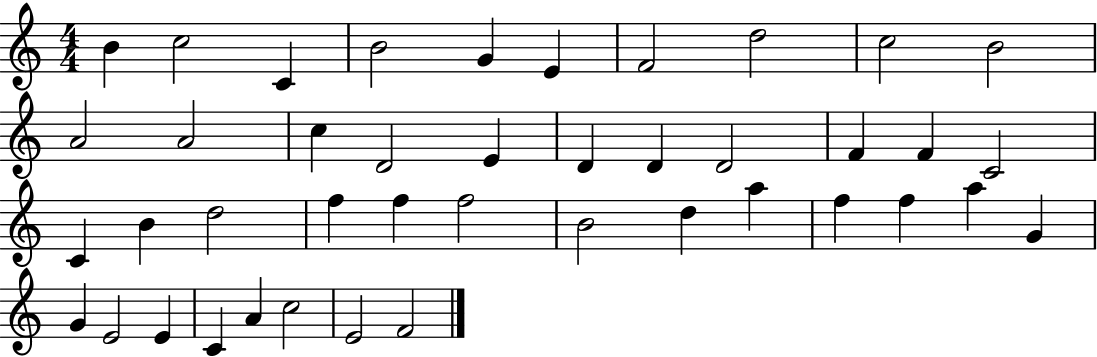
B4/q C5/h C4/q B4/h G4/q E4/q F4/h D5/h C5/h B4/h A4/h A4/h C5/q D4/h E4/q D4/q D4/q D4/h F4/q F4/q C4/h C4/q B4/q D5/h F5/q F5/q F5/h B4/h D5/q A5/q F5/q F5/q A5/q G4/q G4/q E4/h E4/q C4/q A4/q C5/h E4/h F4/h